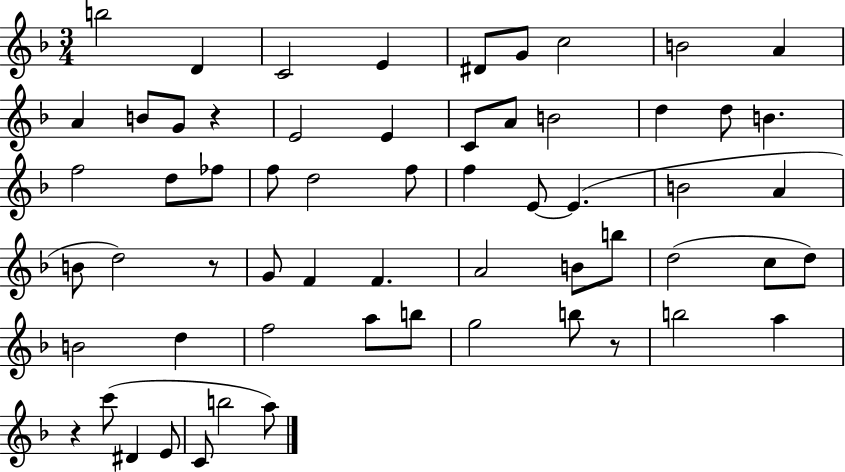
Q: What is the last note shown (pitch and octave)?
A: A5